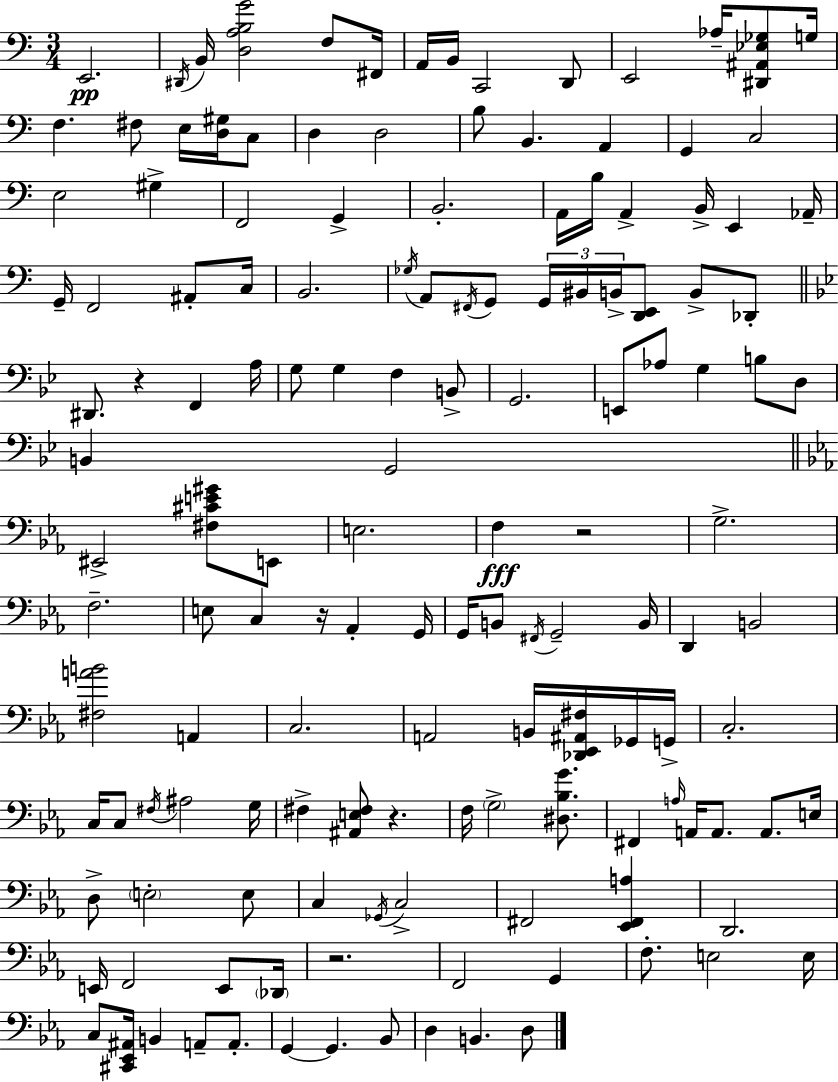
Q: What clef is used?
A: bass